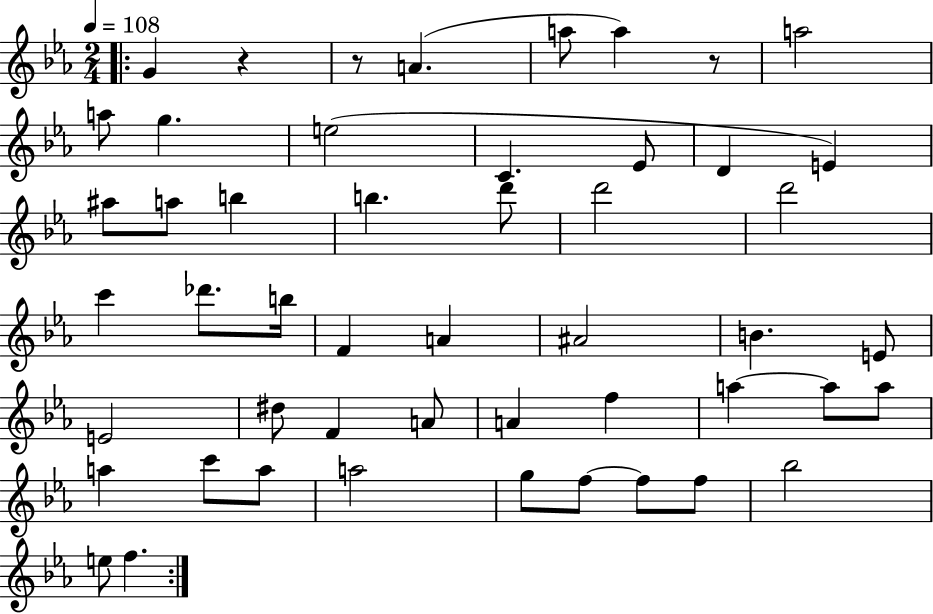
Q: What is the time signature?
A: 2/4